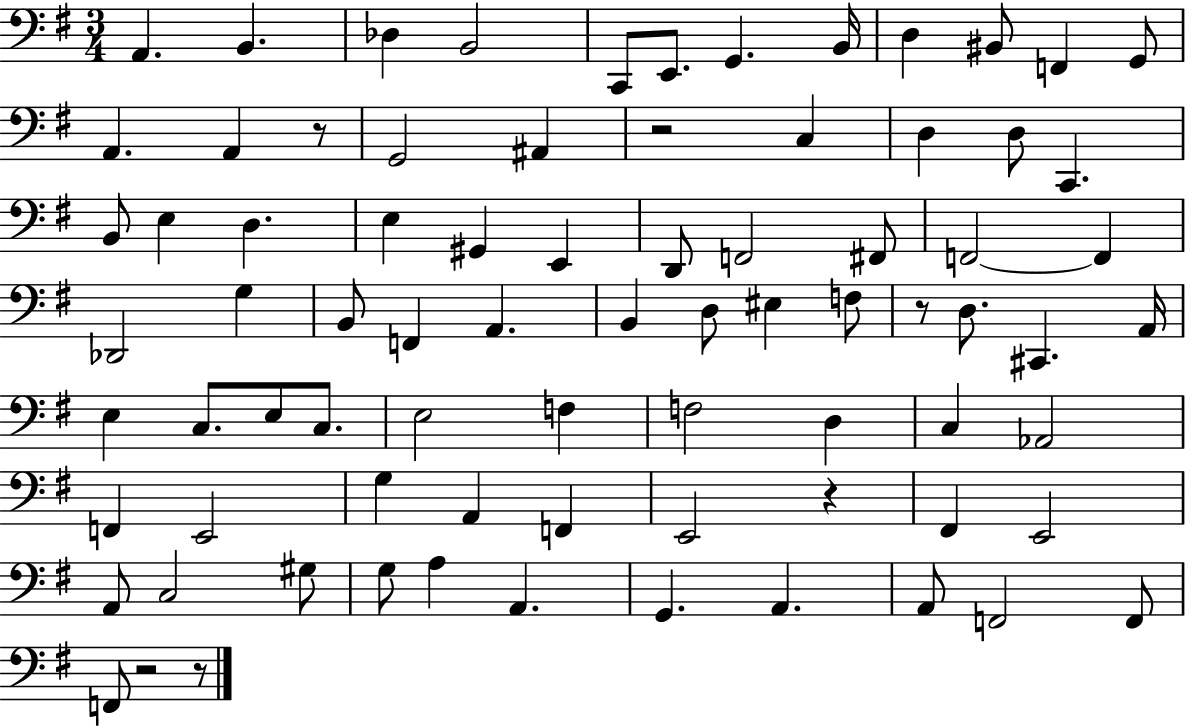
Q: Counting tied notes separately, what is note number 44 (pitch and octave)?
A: E3